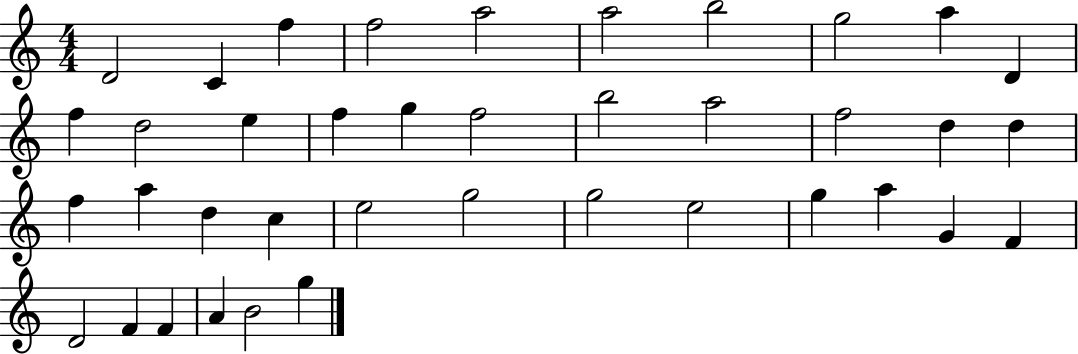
D4/h C4/q F5/q F5/h A5/h A5/h B5/h G5/h A5/q D4/q F5/q D5/h E5/q F5/q G5/q F5/h B5/h A5/h F5/h D5/q D5/q F5/q A5/q D5/q C5/q E5/h G5/h G5/h E5/h G5/q A5/q G4/q F4/q D4/h F4/q F4/q A4/q B4/h G5/q